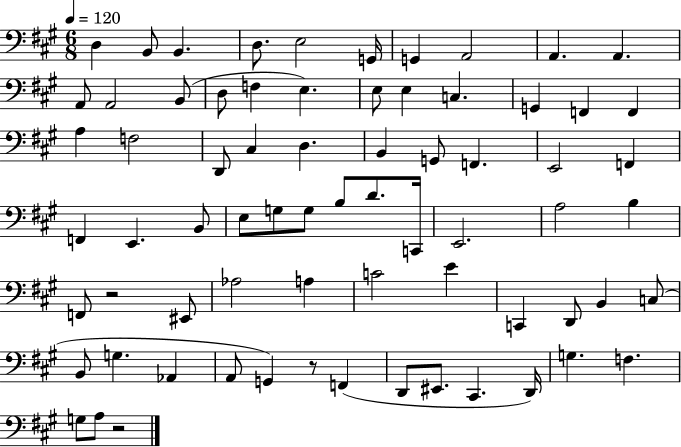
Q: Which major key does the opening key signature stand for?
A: A major